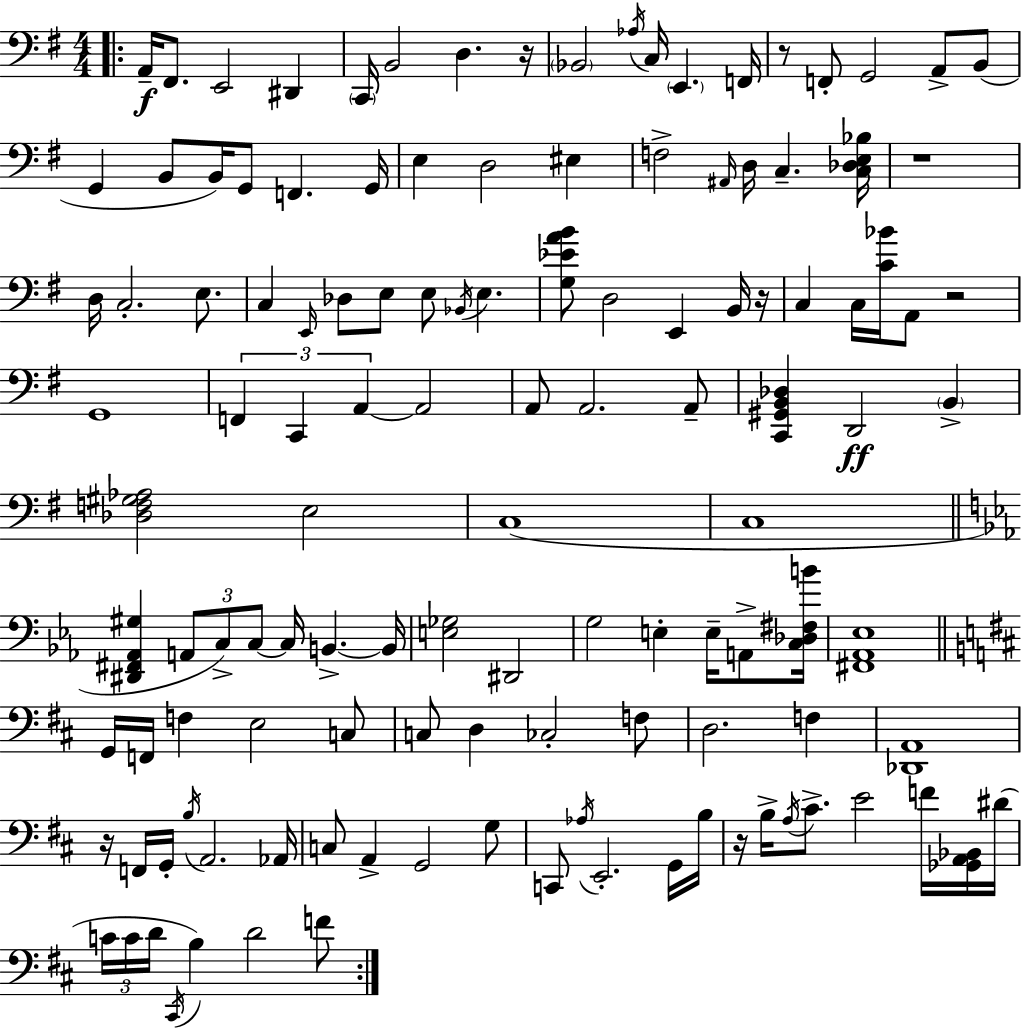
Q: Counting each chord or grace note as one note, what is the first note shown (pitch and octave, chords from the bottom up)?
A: A2